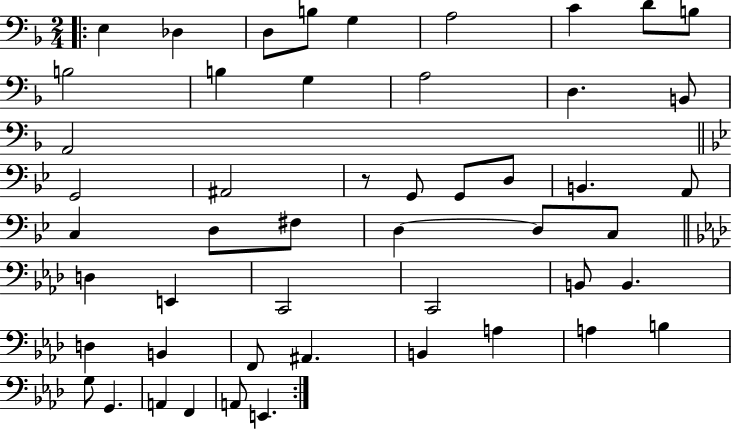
X:1
T:
M:2/4
L:1/8
K:F clef=bass
|: E,2 _D,2 | D, =B, G,2 | A,4 | C2 D =B, |
=B,4 | =B,2 G,2 | A,4 | D,3 =B,, |
A,,4 ||
K:Gm clef=bass
G,,4 | ^A,,4 | z G,, G,, D, | =B,,3 A,, |
C,2 D, ^F, | D,2- D, C, ||
K:Ab clef=bass
=D,2 =E,,2 | C,,4 | C,,4 | =B,, =B,,3 |
=D,2 =B,,2 | F,, ^A,,3 | =B,,2 =A,2 | =A,2 =B,2 |
G, G,,3 | =A,,2 F,,2 | =A,, =E,,3 :|